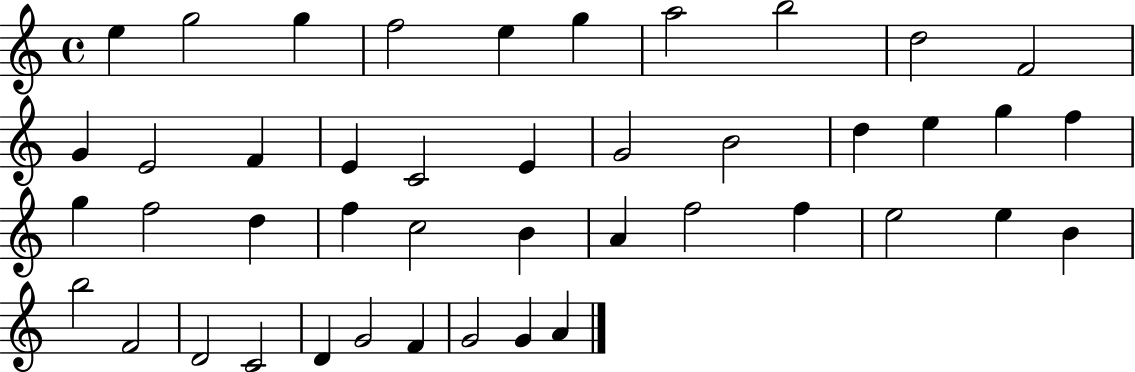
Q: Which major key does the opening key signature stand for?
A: C major